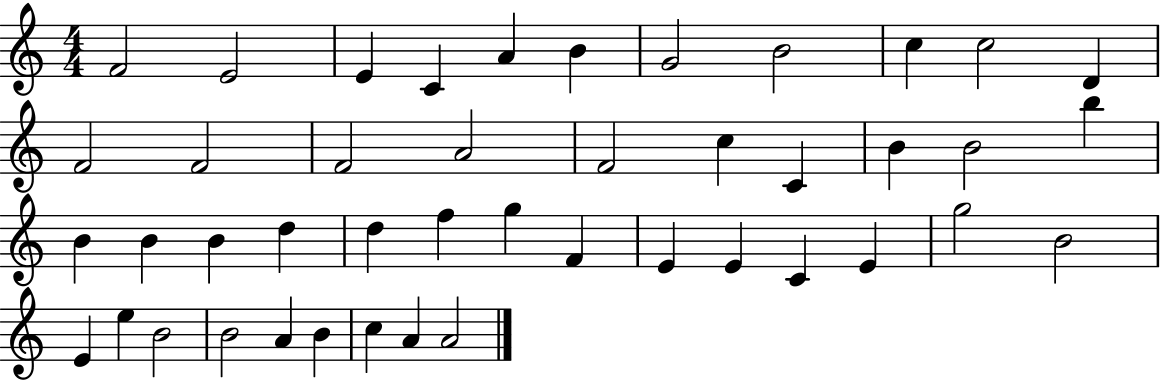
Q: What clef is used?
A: treble